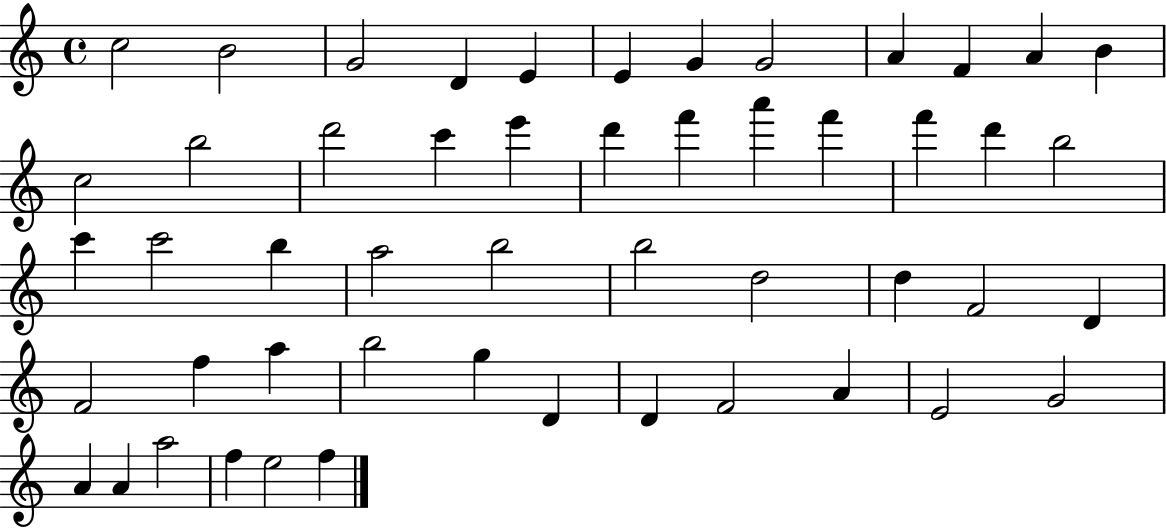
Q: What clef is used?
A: treble